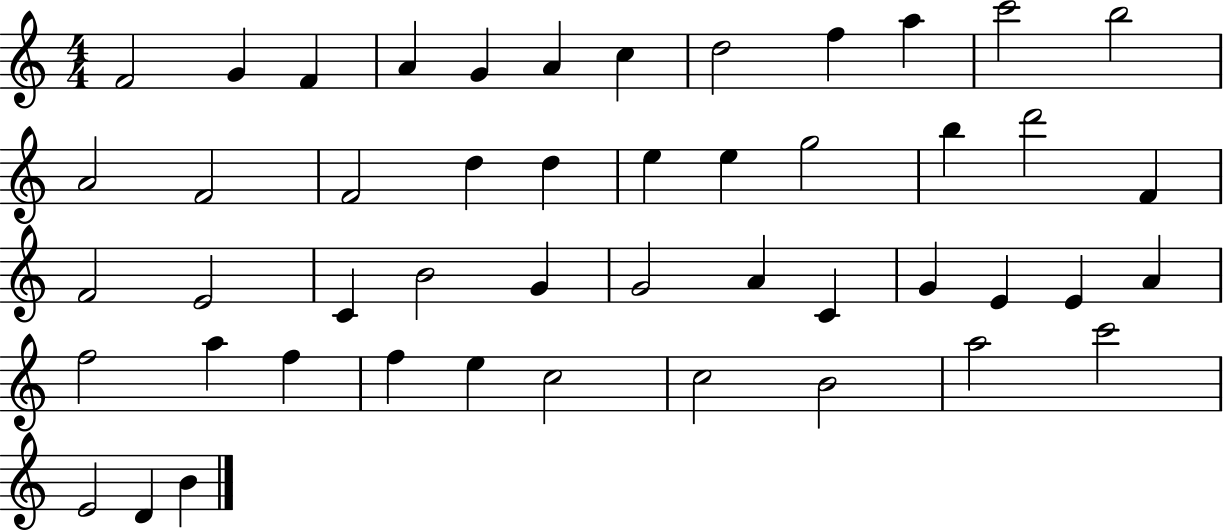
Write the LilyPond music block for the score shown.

{
  \clef treble
  \numericTimeSignature
  \time 4/4
  \key c \major
  f'2 g'4 f'4 | a'4 g'4 a'4 c''4 | d''2 f''4 a''4 | c'''2 b''2 | \break a'2 f'2 | f'2 d''4 d''4 | e''4 e''4 g''2 | b''4 d'''2 f'4 | \break f'2 e'2 | c'4 b'2 g'4 | g'2 a'4 c'4 | g'4 e'4 e'4 a'4 | \break f''2 a''4 f''4 | f''4 e''4 c''2 | c''2 b'2 | a''2 c'''2 | \break e'2 d'4 b'4 | \bar "|."
}